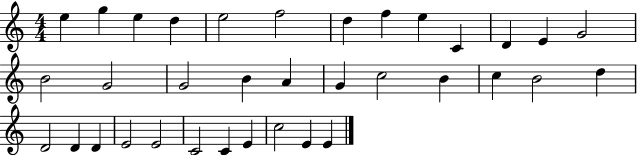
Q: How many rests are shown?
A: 0